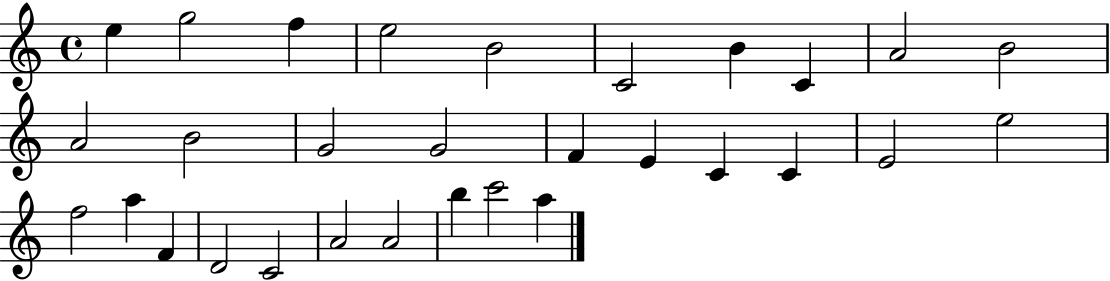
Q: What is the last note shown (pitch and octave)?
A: A5